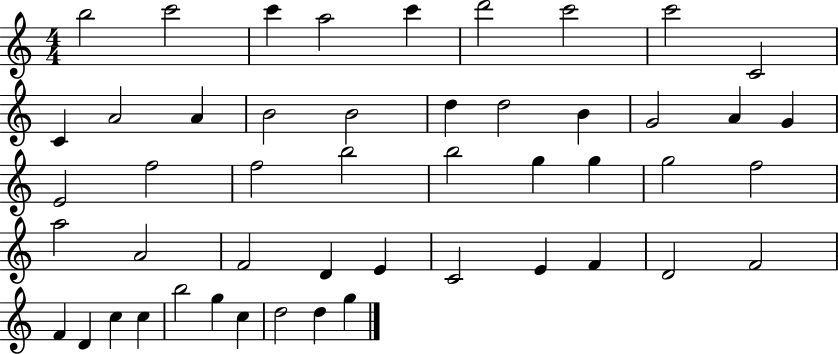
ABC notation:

X:1
T:
M:4/4
L:1/8
K:C
b4 c'4 | c'2 a4 c'2 | d'4 c'4 | c'4 C4 |
C2 A4 A2 | B4 B4 | d2 d4 B2 | G4 A2 G2 |
E4 f4 | f4 b4 | b4 g2 g2 | g4 f4 |
a4 A4 | F4 D2 E2 | C4 E2 F2 | D4 F4 |
F2 D2 c2 c2 | b4 g2 c2 | d4 d2 g2 |]